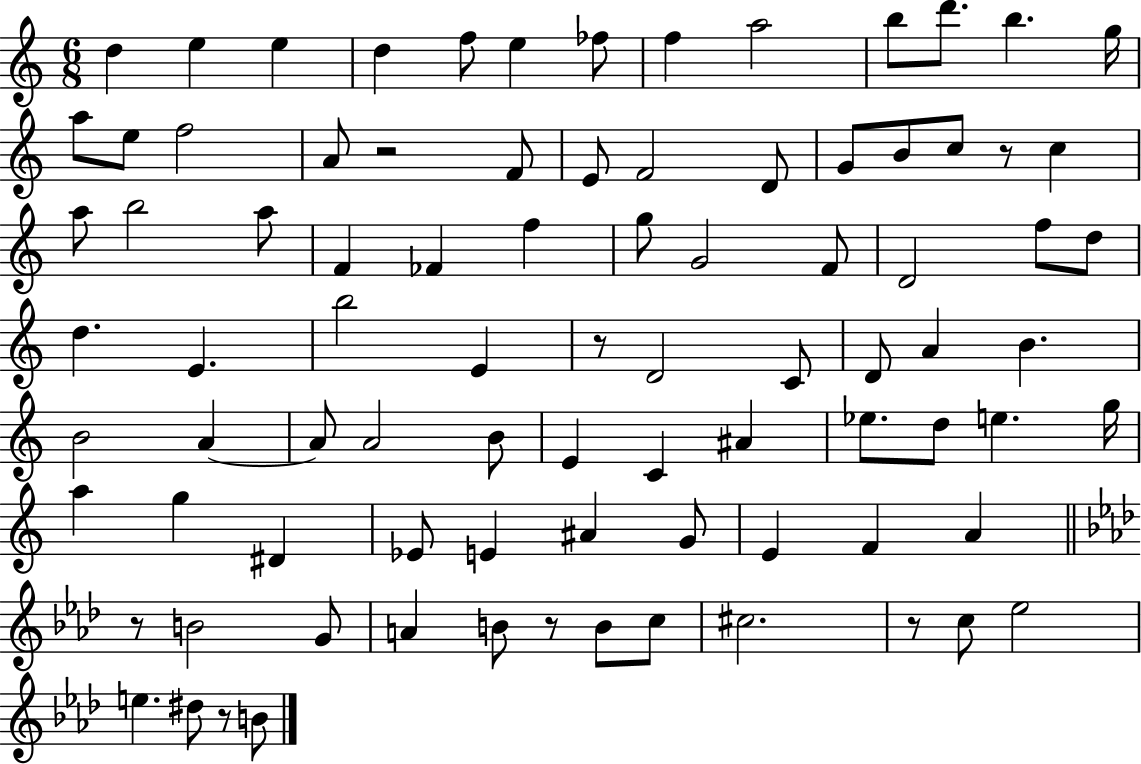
D5/q E5/q E5/q D5/q F5/e E5/q Fb5/e F5/q A5/h B5/e D6/e. B5/q. G5/s A5/e E5/e F5/h A4/e R/h F4/e E4/e F4/h D4/e G4/e B4/e C5/e R/e C5/q A5/e B5/h A5/e F4/q Fb4/q F5/q G5/e G4/h F4/e D4/h F5/e D5/e D5/q. E4/q. B5/h E4/q R/e D4/h C4/e D4/e A4/q B4/q. B4/h A4/q A4/e A4/h B4/e E4/q C4/q A#4/q Eb5/e. D5/e E5/q. G5/s A5/q G5/q D#4/q Eb4/e E4/q A#4/q G4/e E4/q F4/q A4/q R/e B4/h G4/e A4/q B4/e R/e B4/e C5/e C#5/h. R/e C5/e Eb5/h E5/q. D#5/e R/e B4/e